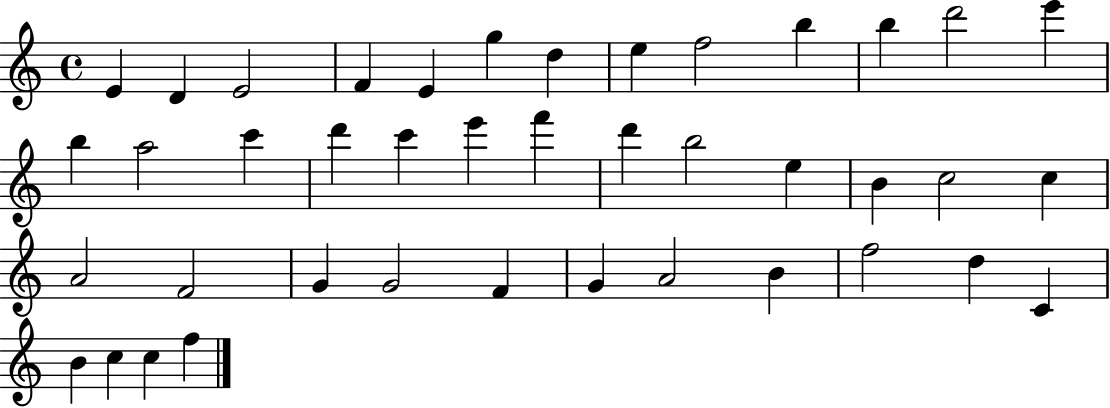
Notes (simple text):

E4/q D4/q E4/h F4/q E4/q G5/q D5/q E5/q F5/h B5/q B5/q D6/h E6/q B5/q A5/h C6/q D6/q C6/q E6/q F6/q D6/q B5/h E5/q B4/q C5/h C5/q A4/h F4/h G4/q G4/h F4/q G4/q A4/h B4/q F5/h D5/q C4/q B4/q C5/q C5/q F5/q